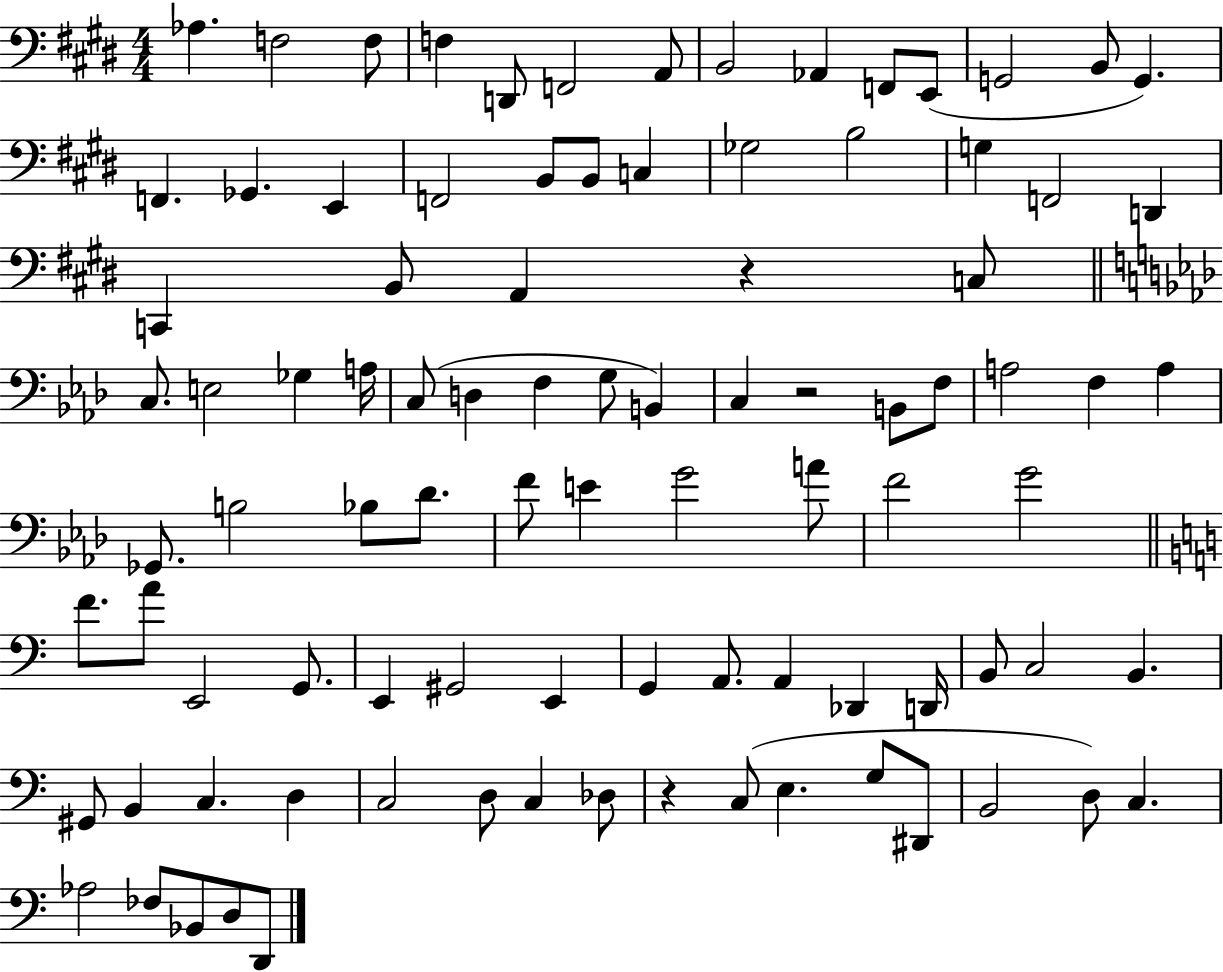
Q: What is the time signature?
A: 4/4